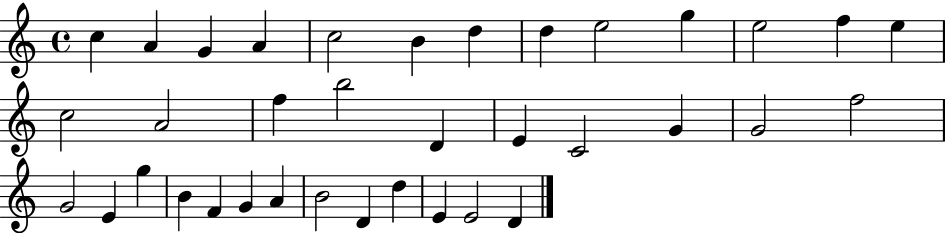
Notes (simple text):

C5/q A4/q G4/q A4/q C5/h B4/q D5/q D5/q E5/h G5/q E5/h F5/q E5/q C5/h A4/h F5/q B5/h D4/q E4/q C4/h G4/q G4/h F5/h G4/h E4/q G5/q B4/q F4/q G4/q A4/q B4/h D4/q D5/q E4/q E4/h D4/q